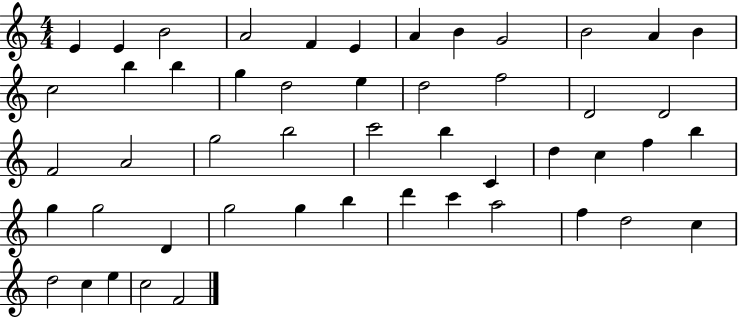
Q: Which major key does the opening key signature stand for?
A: C major